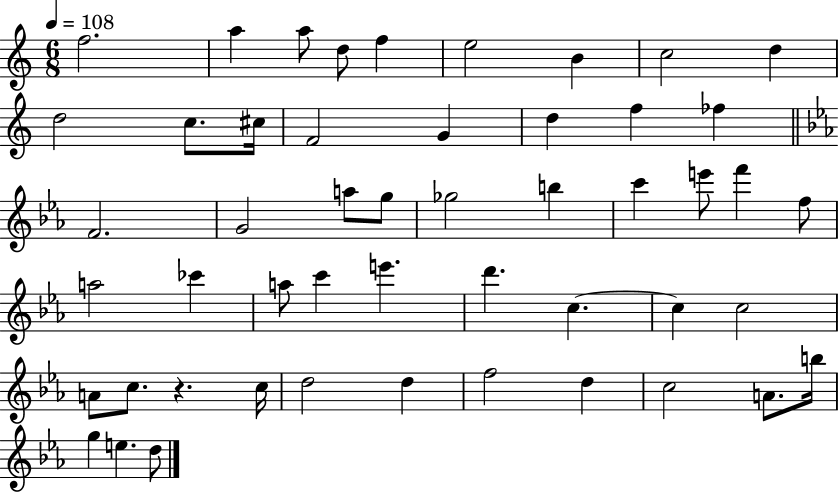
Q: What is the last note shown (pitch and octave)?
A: D5